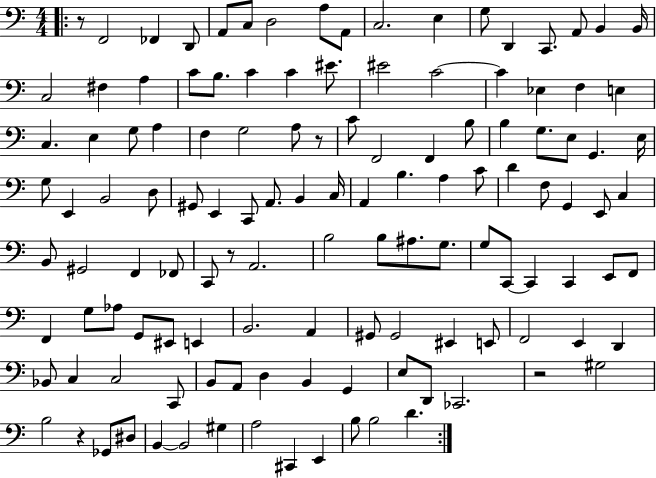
{
  \clef bass
  \numericTimeSignature
  \time 4/4
  \key c \major
  \repeat volta 2 { \bar ".|:" r8 f,2 fes,4 d,8 | a,8 c8 d2 a8 a,8 | c2. e4 | g8 d,4 c,8. a,8 b,4 b,16 | \break c2 fis4 a4 | c'8 b8. c'4 c'4 eis'8. | eis'2 c'2~ | c'4 ees4 f4 e4 | \break c4. e4 g8 a4 | f4 g2 a8 r8 | c'8 f,2 f,4 b8 | b4 g8. e8 g,4. e16 | \break g8 e,4 b,2 d8 | gis,8 e,4 c,8 a,8. b,4 c16 | a,4 b4. a4 c'8 | d'4 f8 g,4 e,8 c4 | \break b,8 gis,2 f,4 fes,8 | c,8 r8 a,2. | b2 b8 ais8. g8. | g8 c,8~ c,4 c,4 e,8 f,8 | \break f,4 g8 aes8 g,8 eis,8 e,4 | b,2. a,4 | gis,8 gis,2 eis,4 e,8 | f,2 e,4 d,4 | \break bes,8 c4 c2 c,8 | b,8 a,8 d4 b,4 g,4 | e8 d,8 ces,2. | r2 gis2 | \break b2 r4 ges,8 dis8 | b,4~ b,2 gis4 | a2 cis,4 e,4 | b8 b2 d'4. | \break }
}